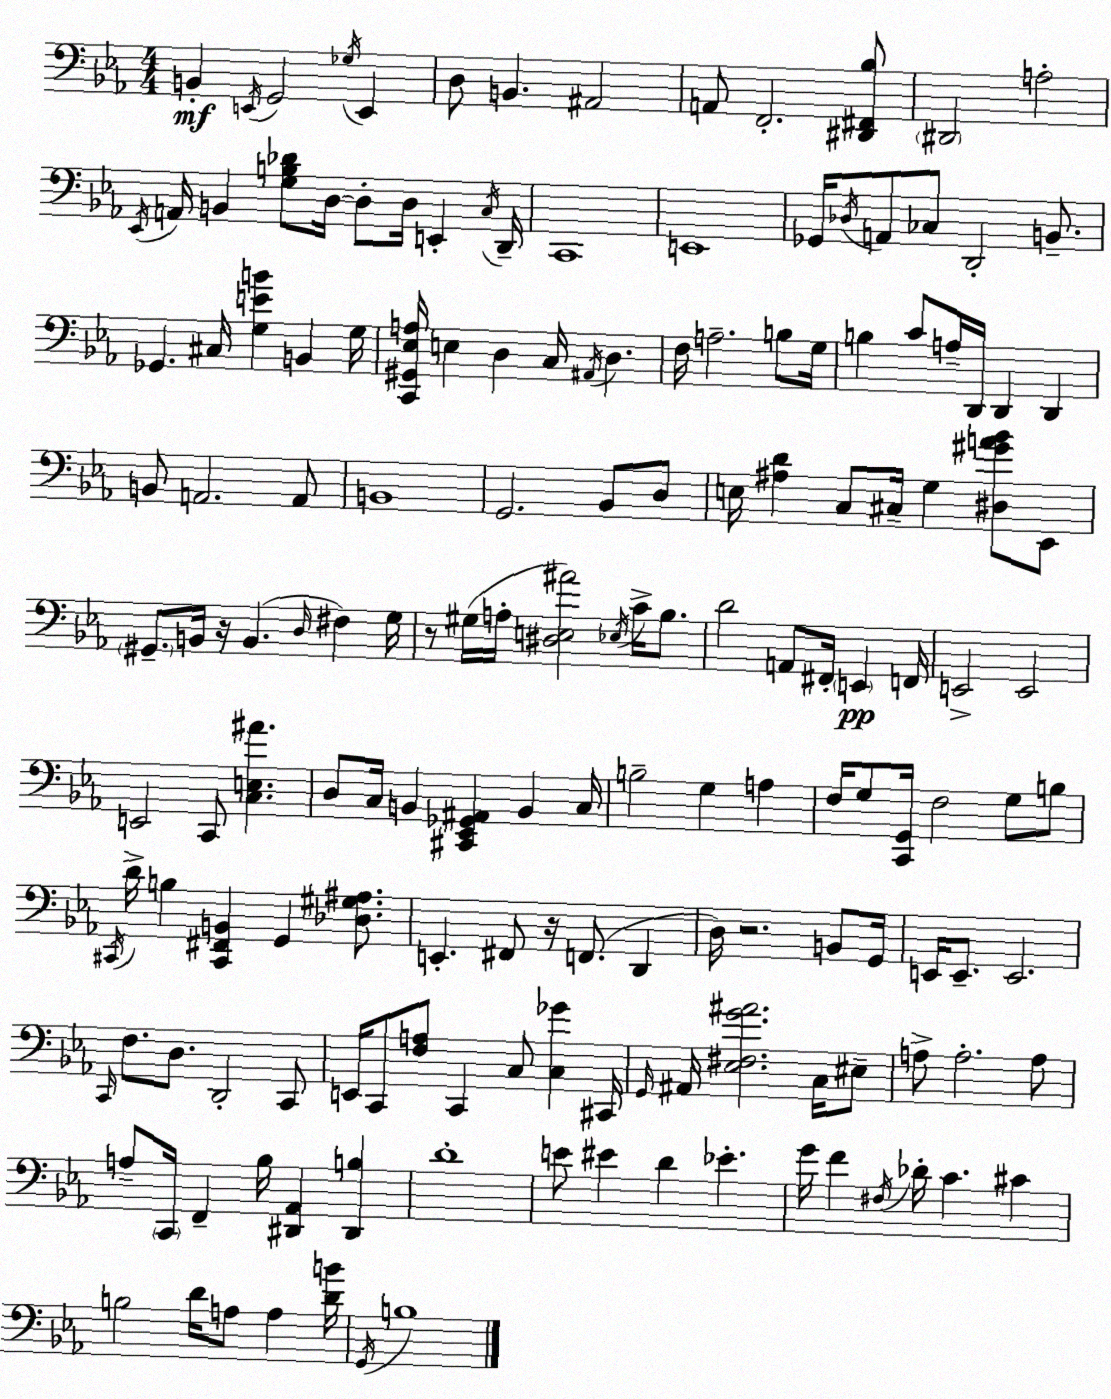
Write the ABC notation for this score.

X:1
T:
M:4/4
L:1/8
K:Cm clef=bass
!mf!.=B,,2 {/=E,,/2} G,,4 {/_G,/2} =E,,2 | D, =B,,3 ^A,,4 | =A,, .F,,6 [^D,,^F,,B,] | ^D,,4 .=A,4 |
{/E,,/2} =A,,/2 =B,,2 [G,=B,_D] =D,/2- .=D, =D,/2 .=E,,2 {/C,/2} !tenuto!=D,,/2 | C,,8 | =E,,8 | _G,,/2 {/_D,/2} =A,, _C, .=D,,4 !tenuto!=B,,3/2 |
_G,,3 ^C,/2 [=G,=E=B]2 =B,,2 =G,/2 | [C,,^G,,E,=A,]/2 =E,2 D,2 C,/2 {/^A,,/2} D,3 | F,/2 !tenuto!=A,6 =B, G,/2 | =B,2 C !tenuto!=A,/2 D,,/2 D,,2 D,,2 |
=B,, =A,,6 =A,, | =B,,8 | G,,6 B,, D, | =E,/2 [^A,D]2 C, !tenuto!^C,/2 G,2 [^D,^G=AB] _E,, |
!tenuto!^G,,3/2 =B,,/2 z/2 (=B,,3 {D,/2} ^F,2) =G,/2 | z (^G,/2 .=A,/2 [^D,=E,^A]4) {/_E,/2} !accent!C/2 B,3/2 | D4 =A,, .^F,,/2 !pp!=E,,2 =F,,/2 | !accent!=E,,4 =E,,4 |
=E,,4 C,, [C,=E,^A]3 | D, C,/2 =B,,2 [^C,,E,,_G,,^A,,]2 =B,,2 =C,/2 | !tenuto!=B,4 G,2 =A,2 | F,/2 G, [C,,G,,]/2 F,4 G, =B, |
{/^C,,/2} !accent!D/2 =B,2 [^C,,^F,,=B,,]2 G,,2 [_D,^G,^A,]3/2 | .=E,,3 ^F,, z/2 (=F,,3/2 D,,2 | D,/2) z6 =B,, G,,/2 | =E,,/2 !tenuto!=E,,3/2 =E,,6 |
{C,,/2} F,3/2 D,3/2 .D,,4 C,, | =E,,/2 C,, [F,=A,] C,,2 C, [C,_G]2 ^C,,/2 | {G,,/2} ^A,,/2 [E,^F,G^A]6 C,/2 !tenuto!^E, | !accent!=A, .=A,6 =A, |
!tenuto!=A, C,,/2 !tenuto!F,,2 B,/2 [^D,,_A,,]2 [^D,,=B,]2 | .D8 | =E ^E2 D2 ._E3 | G/2 F2 {/^F,/2} ._D/2 C3 ^C2 |
=B,4 D/2 =A, =A,2 [D=B]/2 | {/G,,/2} =B,8 |]